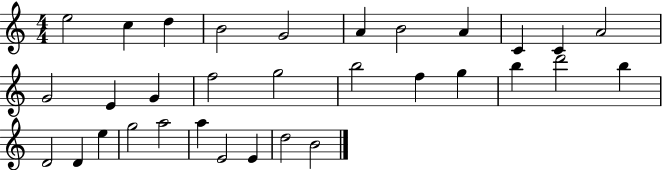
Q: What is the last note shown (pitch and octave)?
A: B4